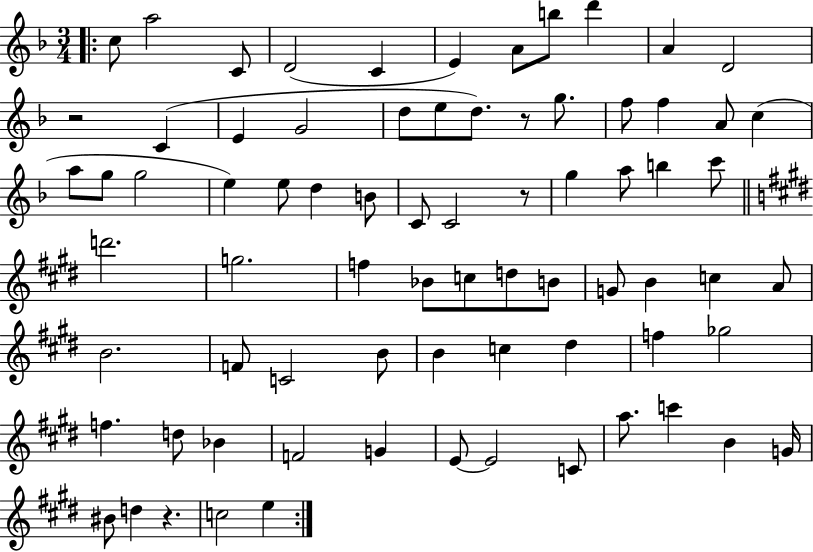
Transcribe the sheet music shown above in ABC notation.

X:1
T:
M:3/4
L:1/8
K:F
|: c a4 C | (D4 C2 | E2) A =b d'2 | A2 D4 |
z4 (C2 | E2 G4 | d e d3/2) z g3/2 | f f2 A (c2 |
a g g4 | e2) e d2 =B | C C4 z | g2 a =b2 c' ||
K:E
=d'6 | =g6 | =f2 _B =c =d =B | =G B2 =c2 A |
B6 | =F =C4 B | B2 =c2 d2 | =f2 _g4 |
=f3 =d _B2 | =F4 =G2 | E- E4 =C | a3/2 =c'2 B2 =G/2 |
^B =d2 z3 | =c4 e2 :|